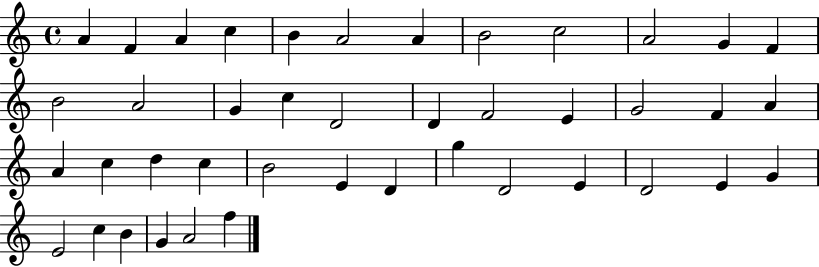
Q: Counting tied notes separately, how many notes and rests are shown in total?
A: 42